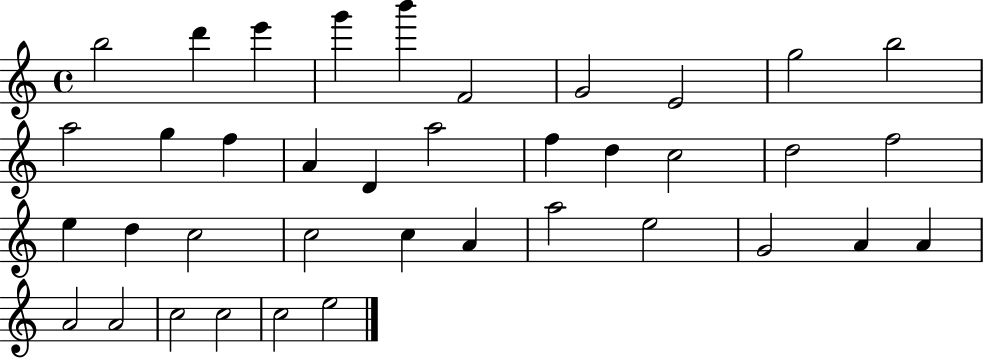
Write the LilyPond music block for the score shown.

{
  \clef treble
  \time 4/4
  \defaultTimeSignature
  \key c \major
  b''2 d'''4 e'''4 | g'''4 b'''4 f'2 | g'2 e'2 | g''2 b''2 | \break a''2 g''4 f''4 | a'4 d'4 a''2 | f''4 d''4 c''2 | d''2 f''2 | \break e''4 d''4 c''2 | c''2 c''4 a'4 | a''2 e''2 | g'2 a'4 a'4 | \break a'2 a'2 | c''2 c''2 | c''2 e''2 | \bar "|."
}